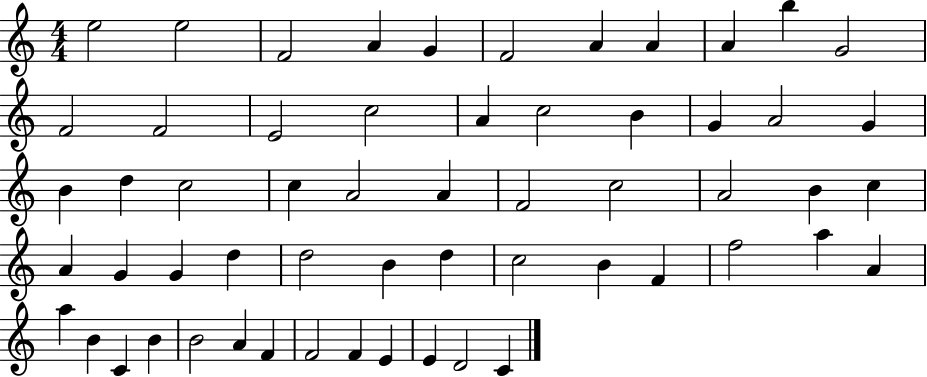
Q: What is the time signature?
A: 4/4